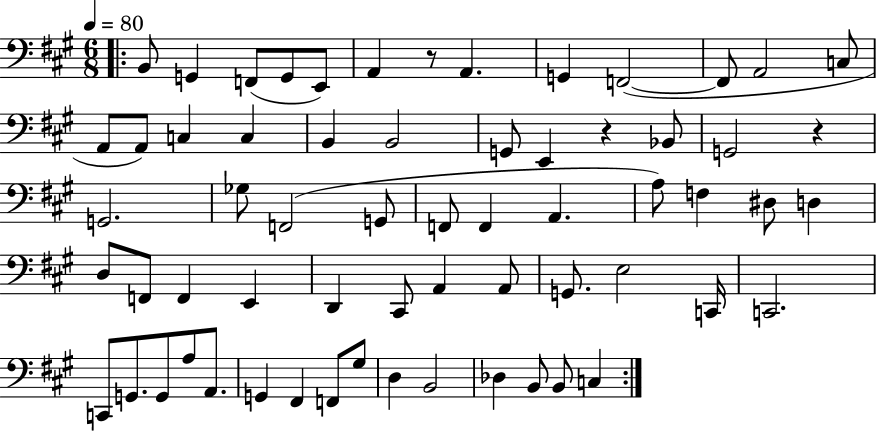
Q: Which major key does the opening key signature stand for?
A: A major